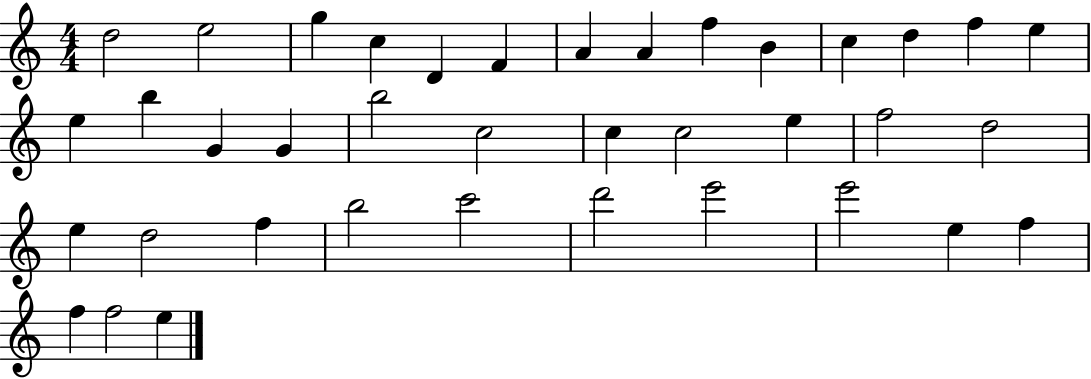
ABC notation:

X:1
T:
M:4/4
L:1/8
K:C
d4 e4 | g2 c2 D2 F2 | A2 A2 f2 B2 | c2 d2 f2 e2 |
e2 b2 G2 G2 | b4 c4 | c2 c4 e2 | f4 d4 |
e2 d4 f2 | b4 c'4 | d'4 e'4 | e'4 e2 f2 |
f2 f4 e2 |]